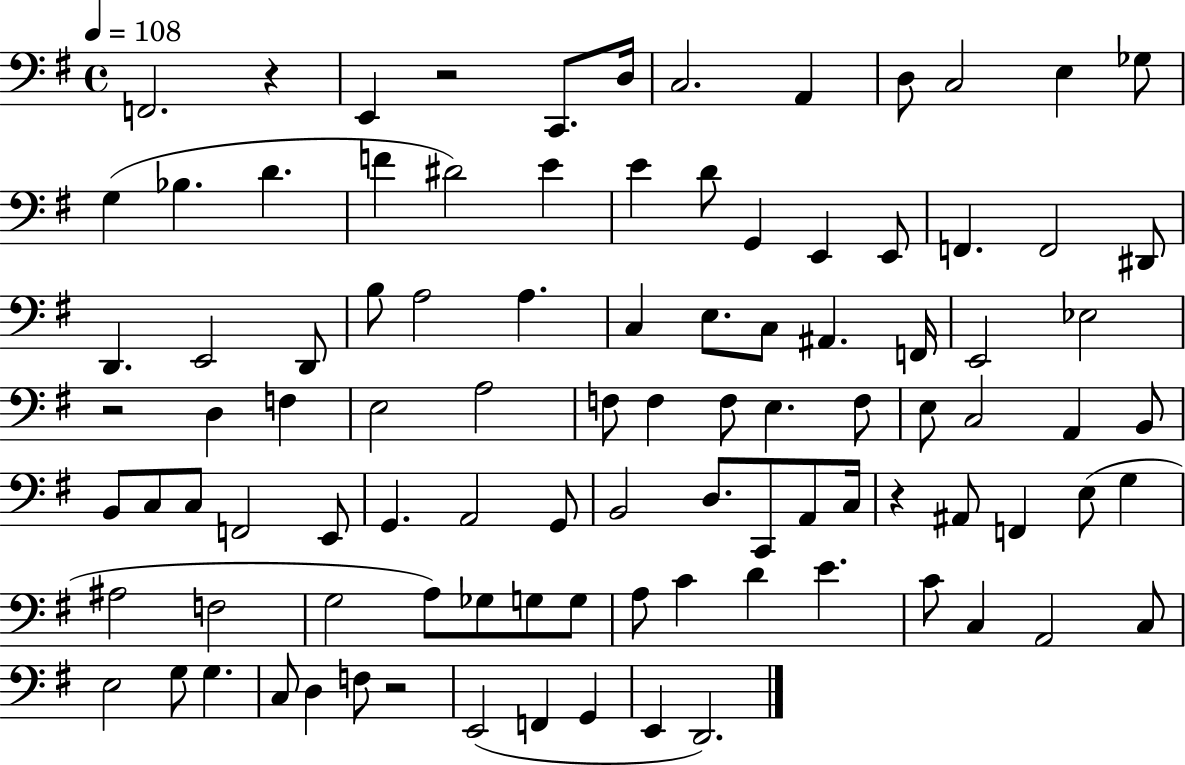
F2/h. R/q E2/q R/h C2/e. D3/s C3/h. A2/q D3/e C3/h E3/q Gb3/e G3/q Bb3/q. D4/q. F4/q D#4/h E4/q E4/q D4/e G2/q E2/q E2/e F2/q. F2/h D#2/e D2/q. E2/h D2/e B3/e A3/h A3/q. C3/q E3/e. C3/e A#2/q. F2/s E2/h Eb3/h R/h D3/q F3/q E3/h A3/h F3/e F3/q F3/e E3/q. F3/e E3/e C3/h A2/q B2/e B2/e C3/e C3/e F2/h E2/e G2/q. A2/h G2/e B2/h D3/e. C2/e A2/e C3/s R/q A#2/e F2/q E3/e G3/q A#3/h F3/h G3/h A3/e Gb3/e G3/e G3/e A3/e C4/q D4/q E4/q. C4/e C3/q A2/h C3/e E3/h G3/e G3/q. C3/e D3/q F3/e R/h E2/h F2/q G2/q E2/q D2/h.